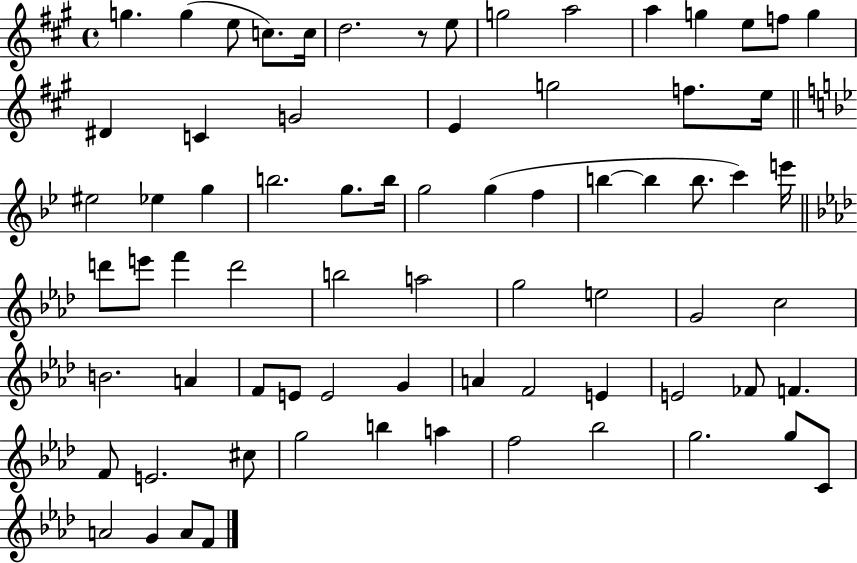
{
  \clef treble
  \time 4/4
  \defaultTimeSignature
  \key a \major
  g''4. g''4( e''8 c''8.) c''16 | d''2. r8 e''8 | g''2 a''2 | a''4 g''4 e''8 f''8 g''4 | \break dis'4 c'4 g'2 | e'4 g''2 f''8. e''16 | \bar "||" \break \key bes \major eis''2 ees''4 g''4 | b''2. g''8. b''16 | g''2 g''4( f''4 | b''4~ b''4 b''8. c'''4) e'''16 | \break \bar "||" \break \key f \minor d'''8 e'''8 f'''4 d'''2 | b''2 a''2 | g''2 e''2 | g'2 c''2 | \break b'2. a'4 | f'8 e'8 e'2 g'4 | a'4 f'2 e'4 | e'2 fes'8 f'4. | \break f'8 e'2. cis''8 | g''2 b''4 a''4 | f''2 bes''2 | g''2. g''8 c'8 | \break a'2 g'4 a'8 f'8 | \bar "|."
}